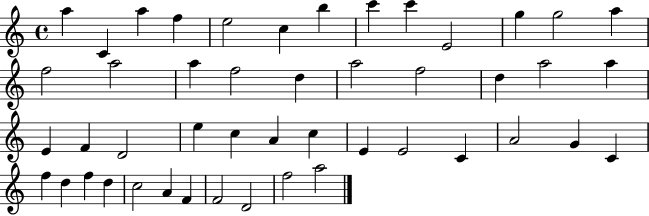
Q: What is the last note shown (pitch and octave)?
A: A5